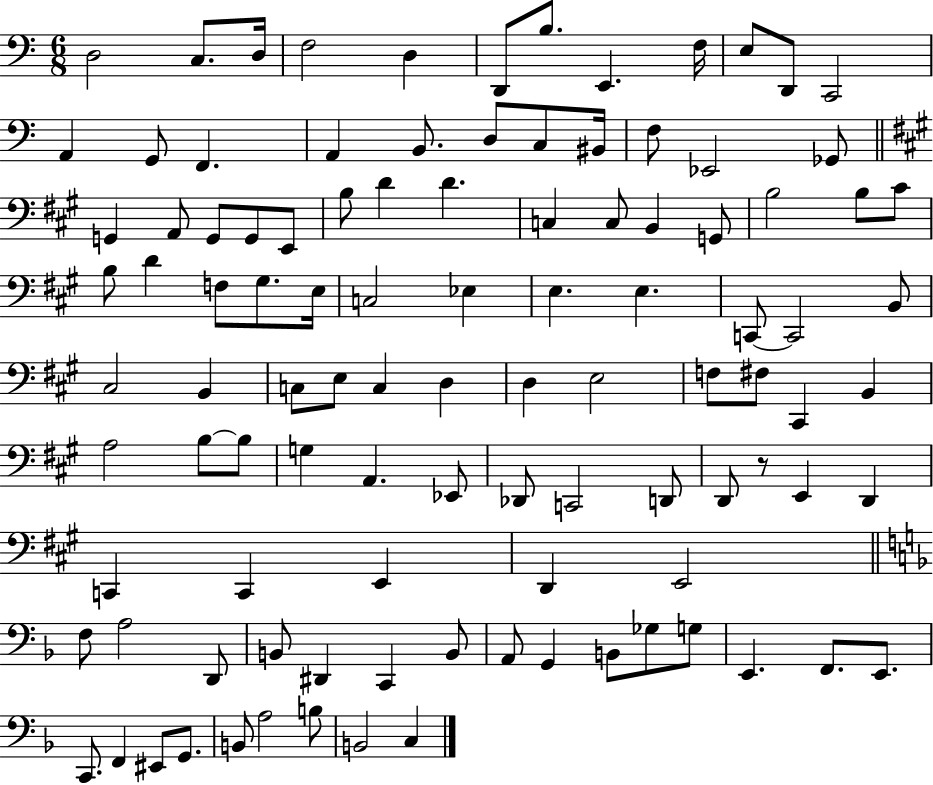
{
  \clef bass
  \numericTimeSignature
  \time 6/8
  \key c \major
  d2 c8. d16 | f2 d4 | d,8 b8. e,4. f16 | e8 d,8 c,2 | \break a,4 g,8 f,4. | a,4 b,8. d8 c8 bis,16 | f8 ees,2 ges,8 | \bar "||" \break \key a \major g,4 a,8 g,8 g,8 e,8 | b8 d'4 d'4. | c4 c8 b,4 g,8 | b2 b8 cis'8 | \break b8 d'4 f8 gis8. e16 | c2 ees4 | e4. e4. | c,8~ c,2 b,8 | \break cis2 b,4 | c8 e8 c4 d4 | d4 e2 | f8 fis8 cis,4 b,4 | \break a2 b8~ b8 | g4 a,4. ees,8 | des,8 c,2 d,8 | d,8 r8 e,4 d,4 | \break c,4 c,4 e,4 | d,4 e,2 | \bar "||" \break \key d \minor f8 a2 d,8 | b,8 dis,4 c,4 b,8 | a,8 g,4 b,8 ges8 g8 | e,4. f,8. e,8. | \break c,8. f,4 eis,8 g,8. | b,8 a2 b8 | b,2 c4 | \bar "|."
}